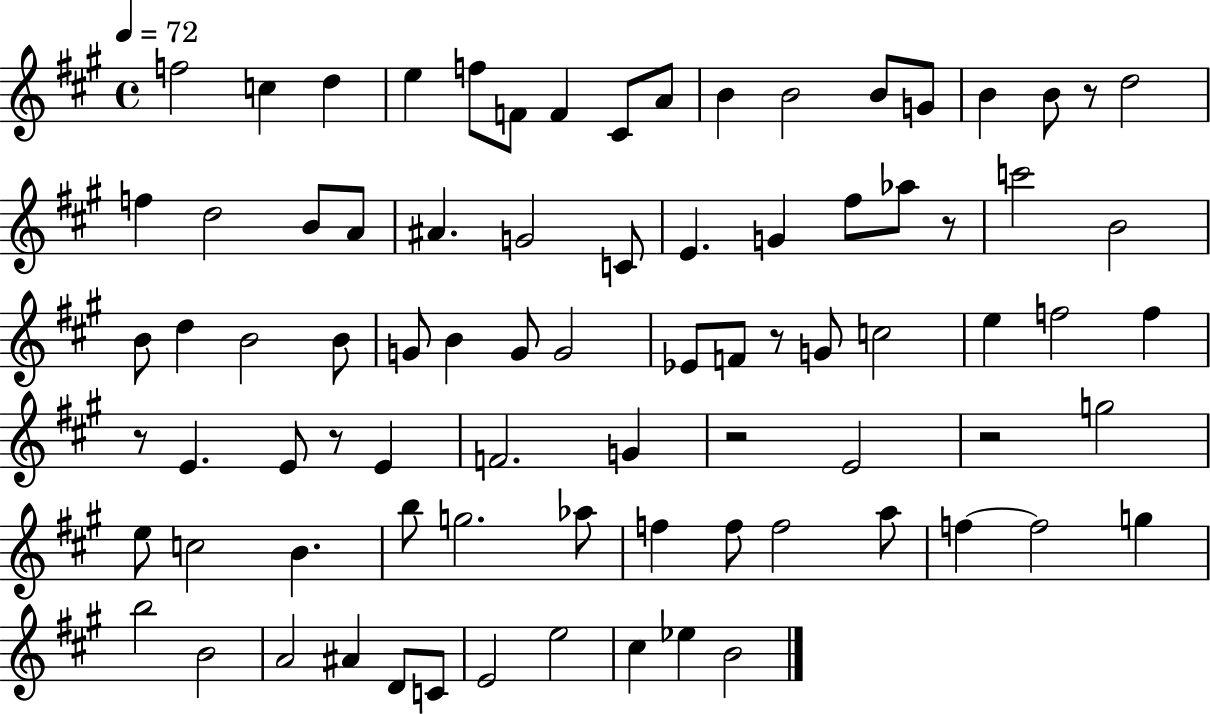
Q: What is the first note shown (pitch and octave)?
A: F5